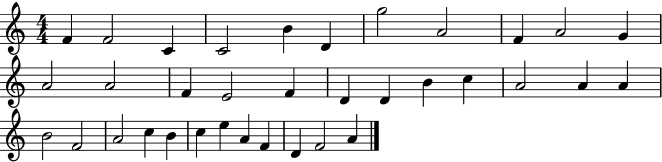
X:1
T:
M:4/4
L:1/8
K:C
F2 F4 C2 | C4 B2 D2 | g4 A4 | F2 A4 G2 |
A4 A4 | F2 E4 F2 | D2 D2 B2 c2 | A4 A2 A2 |
B4 F4 | A4 c2 B2 | c2 e2 A2 F2 | D2 F4 A2 |]